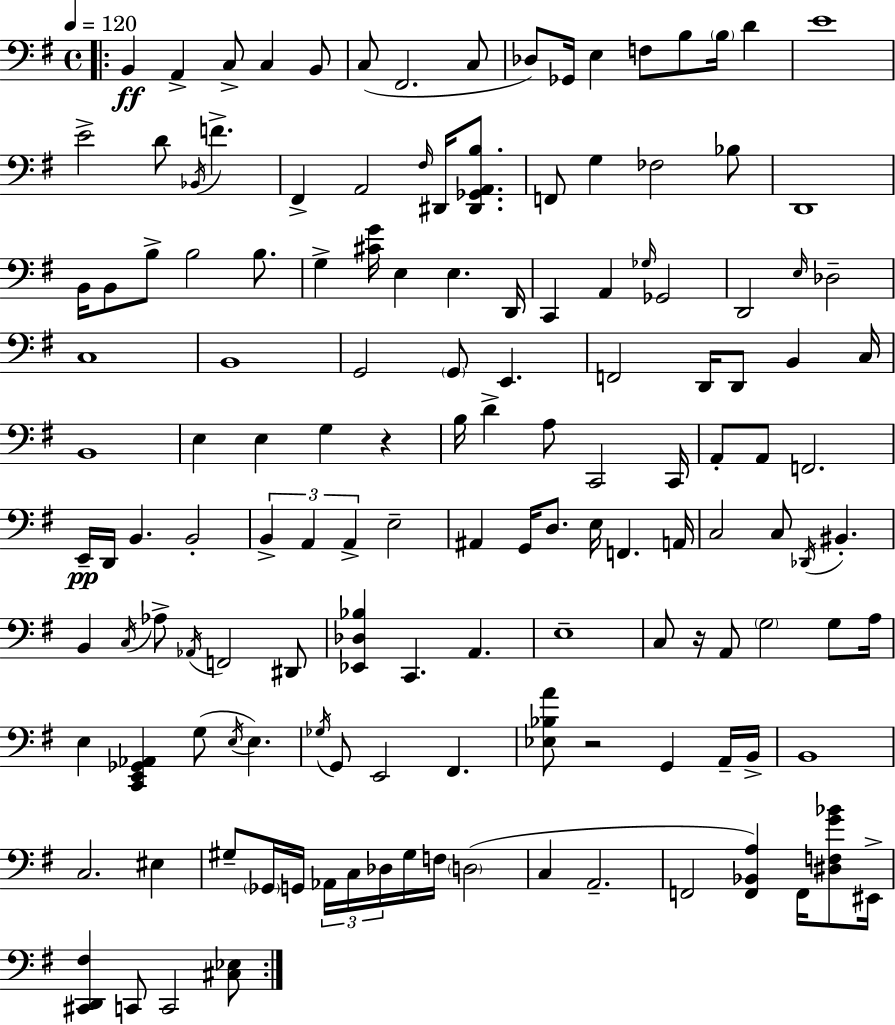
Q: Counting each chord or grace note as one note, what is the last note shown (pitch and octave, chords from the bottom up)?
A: [C#3,Eb3]